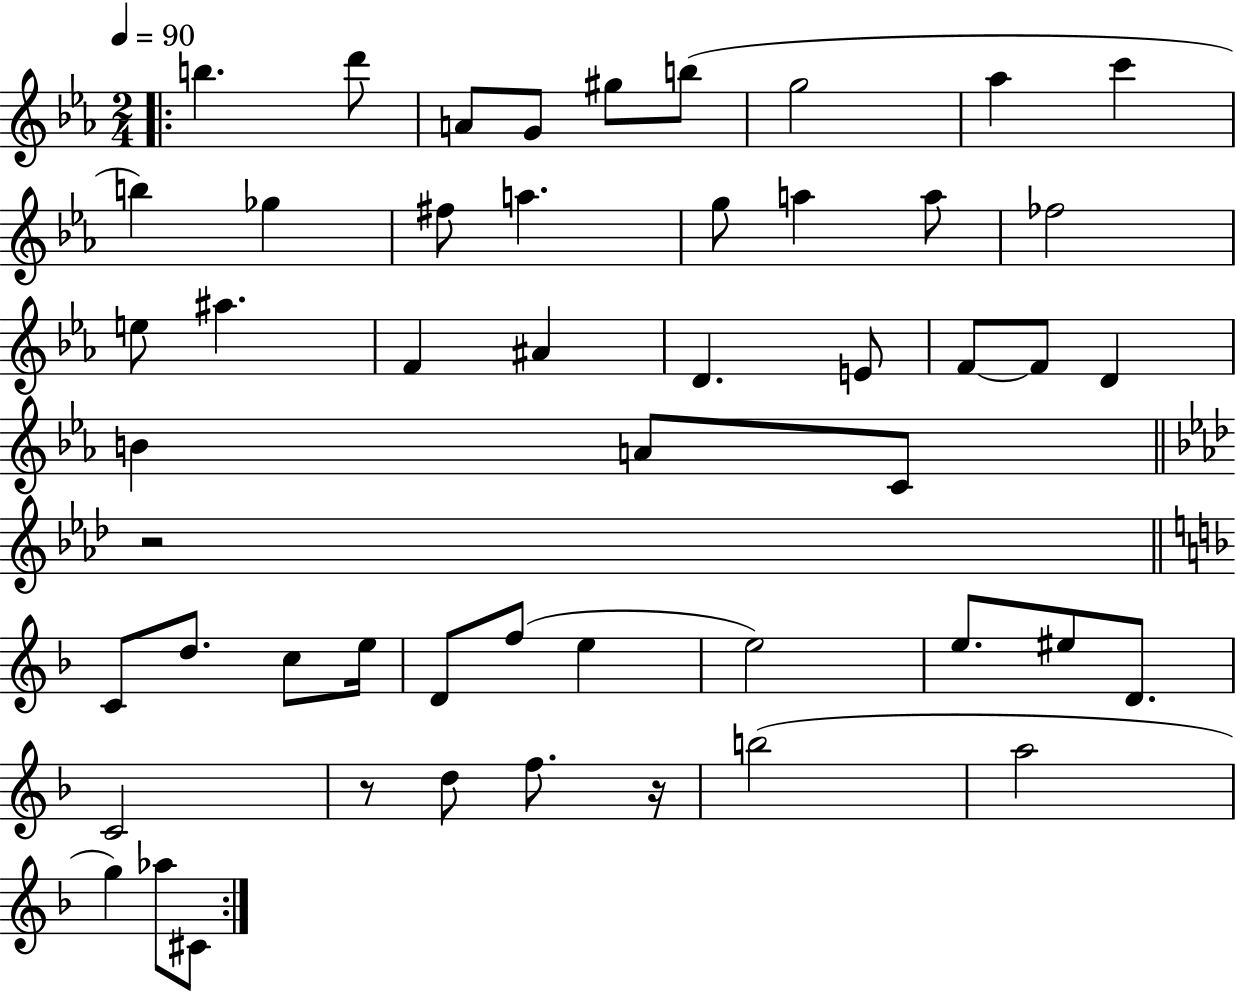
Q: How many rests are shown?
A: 3